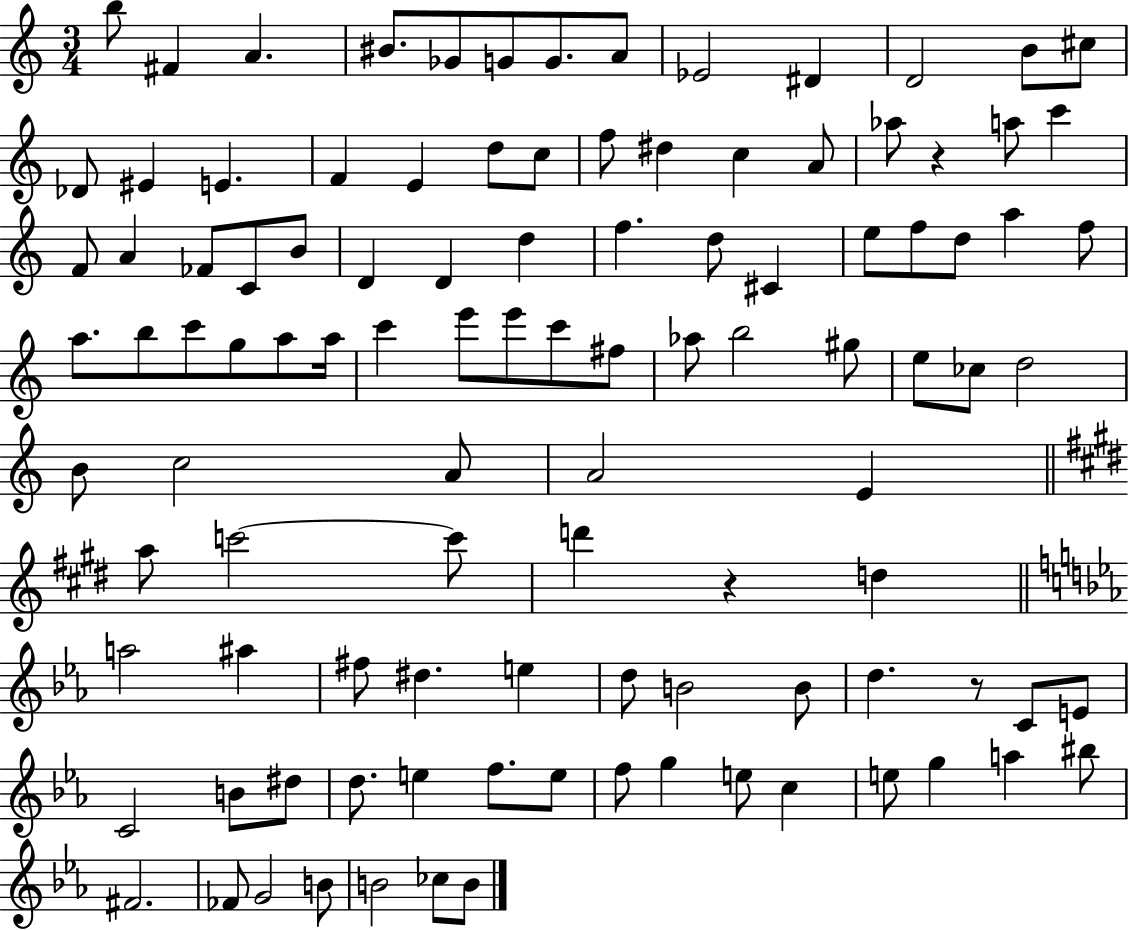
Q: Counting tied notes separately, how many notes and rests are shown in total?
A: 106